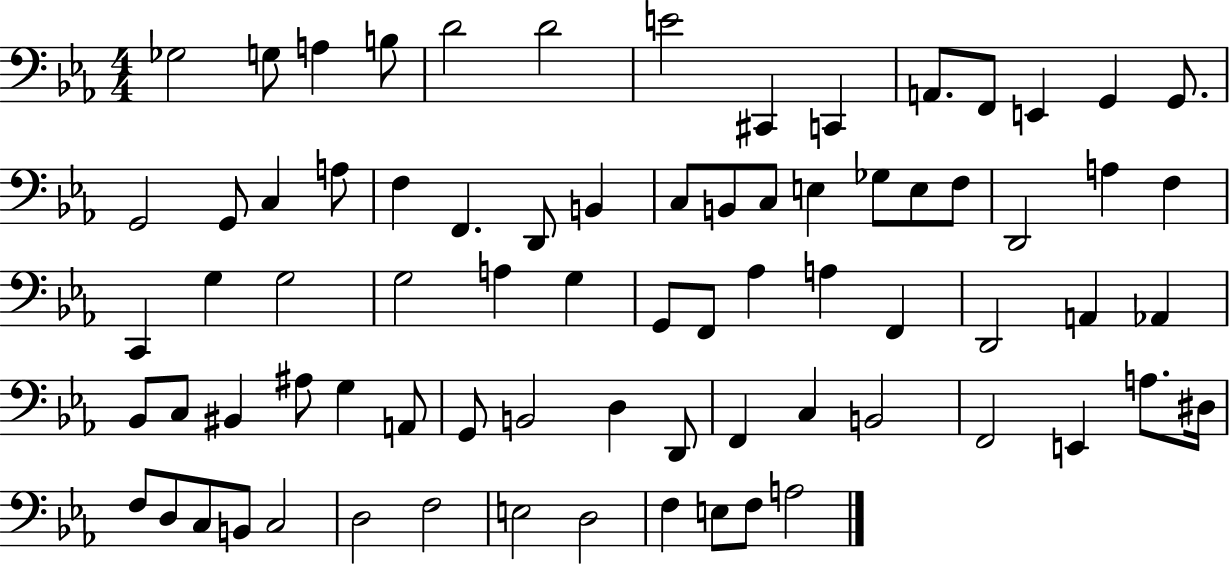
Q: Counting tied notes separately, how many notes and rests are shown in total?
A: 76